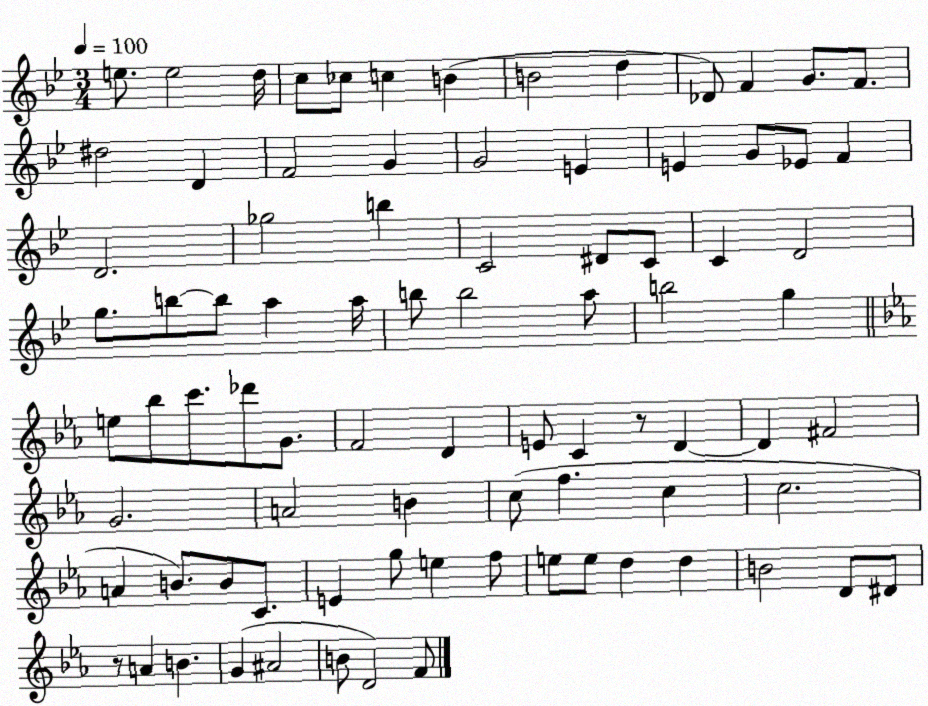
X:1
T:
M:3/4
L:1/8
Q:1/4=100
K:Bb
=e3/2 =e4 d/2 | c _c =c2 (=B2 | =B4 d2 | _D) F2 G3/2 F3/2 |
^d4 =D2 | F4 G2 | G4 =E2 | =E2 G _E F2 |
D6 | _g4 =b2 | C4 ^D C | C2 D4 |
g3/2 =b- =b a2 a/2 | =b =b4 a | =b4 g2 ||
K:Eb
=e b c'3/2 _d' G3/2 | F4 D2 | =E C2 z D2- | D2 ^F4 |
G6 | =A4 =B2 | (c f3 c2 | c6 |
=A2 =B3/2) =B C3/2 | =E2 g =e2 f | =e =e d2 d2 | =B4 D ^D |
z =A2 =B3 | (G2 ^A4 | =B D4) F |]